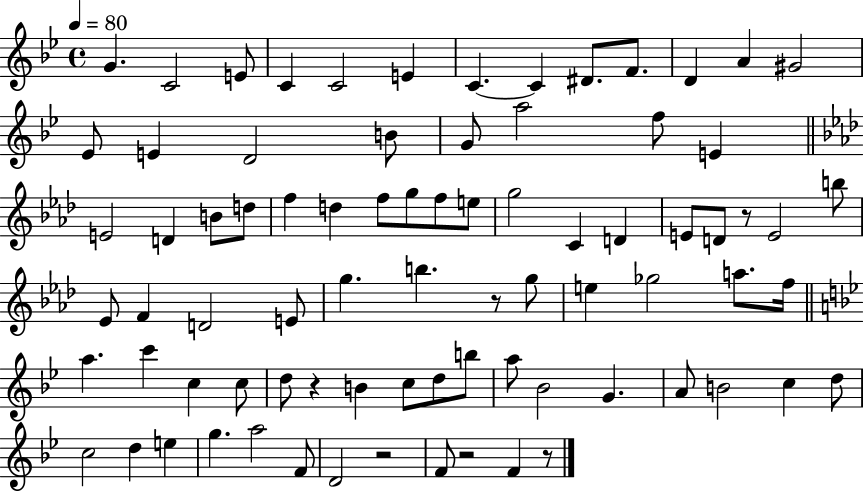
G4/q. C4/h E4/e C4/q C4/h E4/q C4/q. C4/q D#4/e. F4/e. D4/q A4/q G#4/h Eb4/e E4/q D4/h B4/e G4/e A5/h F5/e E4/q E4/h D4/q B4/e D5/e F5/q D5/q F5/e G5/e F5/e E5/e G5/h C4/q D4/q E4/e D4/e R/e E4/h B5/e Eb4/e F4/q D4/h E4/e G5/q. B5/q. R/e G5/e E5/q Gb5/h A5/e. F5/s A5/q. C6/q C5/q C5/e D5/e R/q B4/q C5/e D5/e B5/e A5/e Bb4/h G4/q. A4/e B4/h C5/q D5/e C5/h D5/q E5/q G5/q. A5/h F4/e D4/h R/h F4/e R/h F4/q R/e